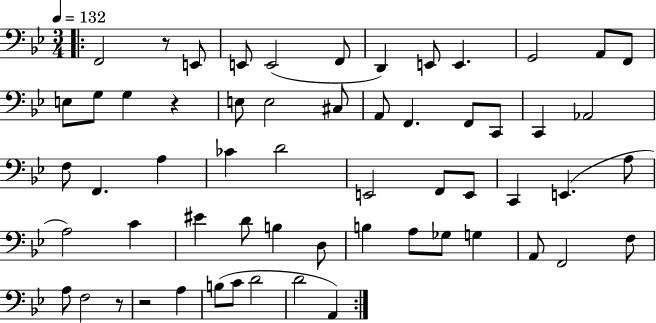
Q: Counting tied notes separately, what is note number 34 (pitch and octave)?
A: A3